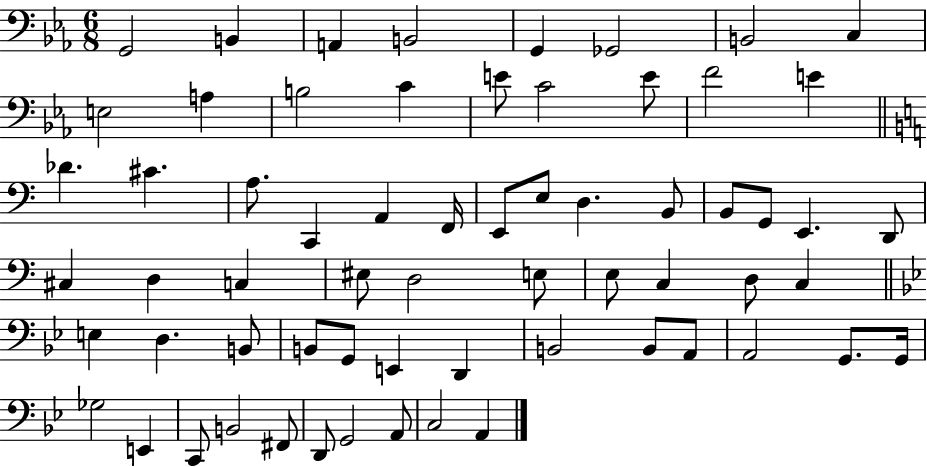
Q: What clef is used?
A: bass